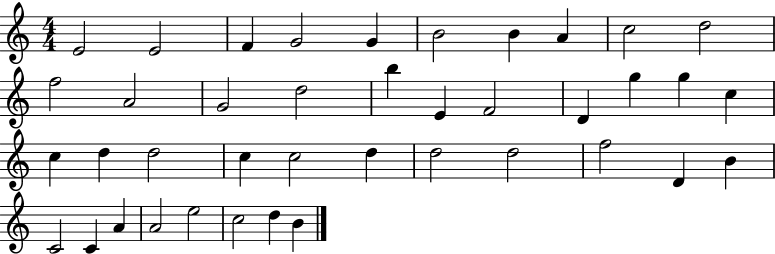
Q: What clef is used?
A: treble